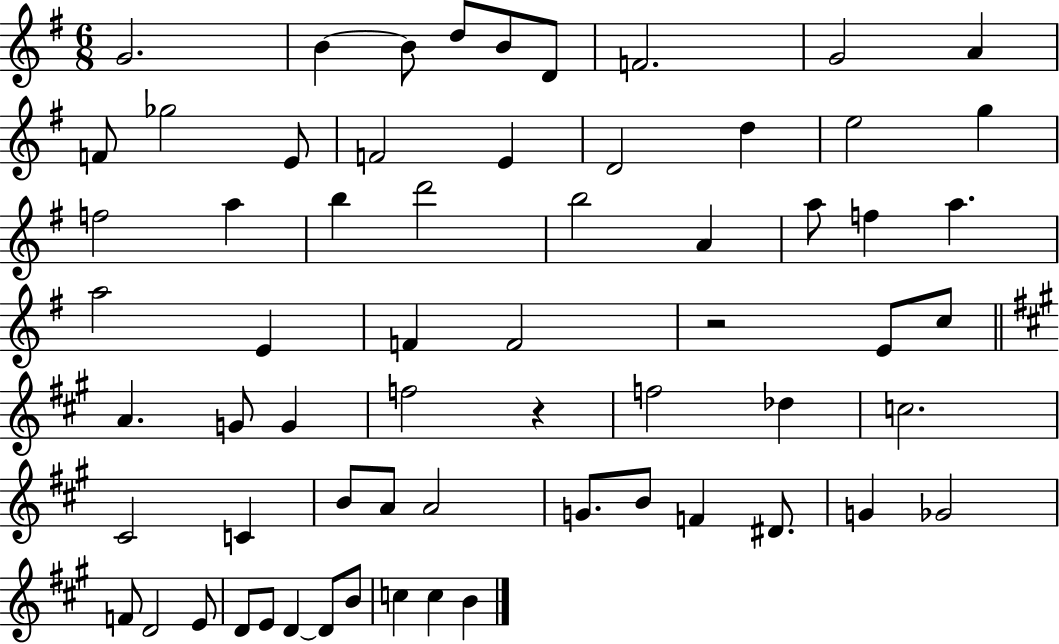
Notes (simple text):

G4/h. B4/q B4/e D5/e B4/e D4/e F4/h. G4/h A4/q F4/e Gb5/h E4/e F4/h E4/q D4/h D5/q E5/h G5/q F5/h A5/q B5/q D6/h B5/h A4/q A5/e F5/q A5/q. A5/h E4/q F4/q F4/h R/h E4/e C5/e A4/q. G4/e G4/q F5/h R/q F5/h Db5/q C5/h. C#4/h C4/q B4/e A4/e A4/h G4/e. B4/e F4/q D#4/e. G4/q Gb4/h F4/e D4/h E4/e D4/e E4/e D4/q D4/e B4/e C5/q C5/q B4/q